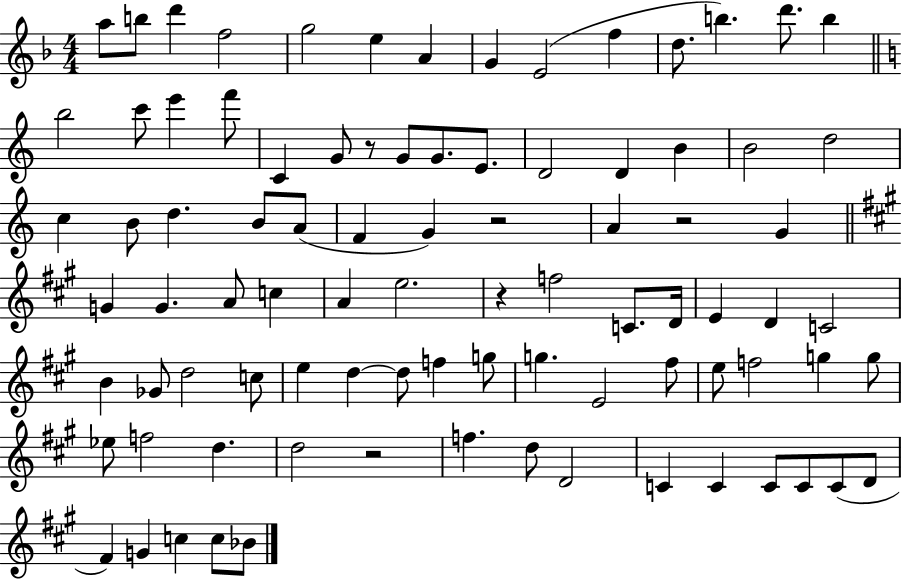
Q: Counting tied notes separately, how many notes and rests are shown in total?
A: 88